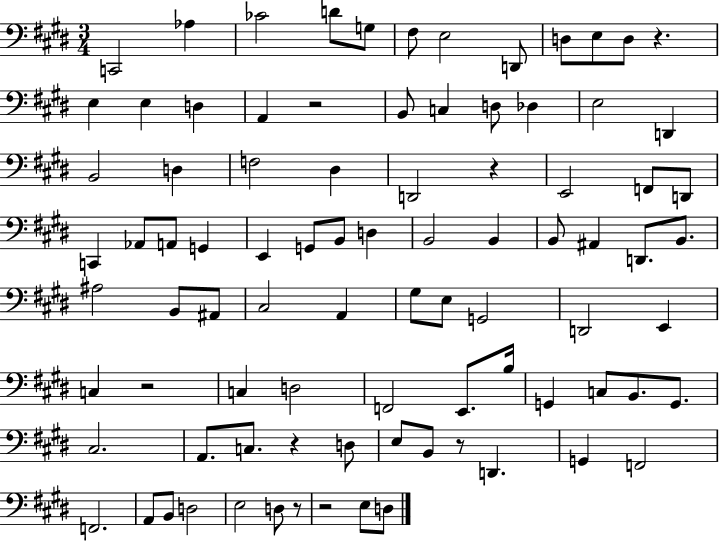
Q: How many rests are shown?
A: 8